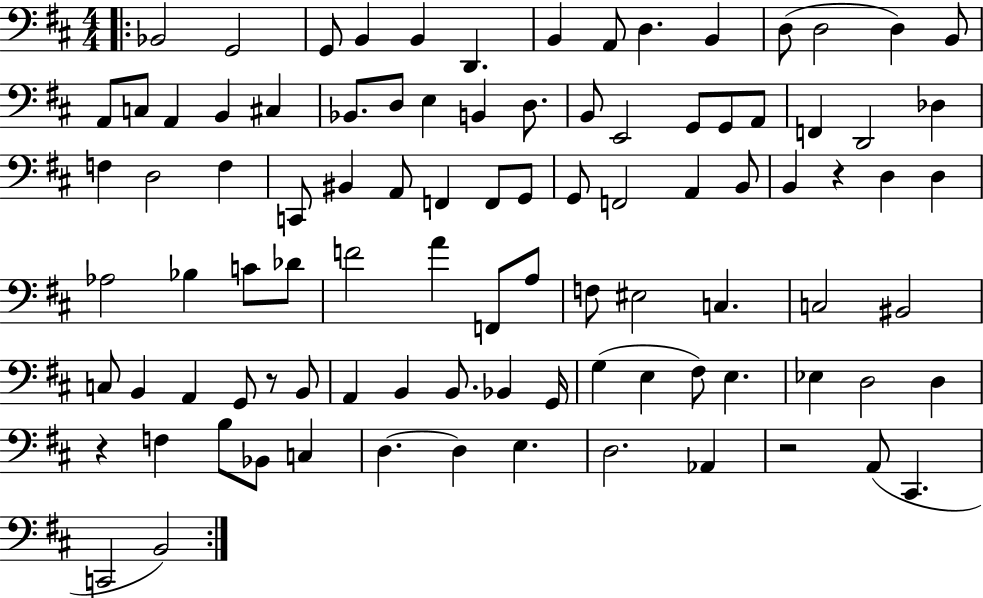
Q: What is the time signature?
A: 4/4